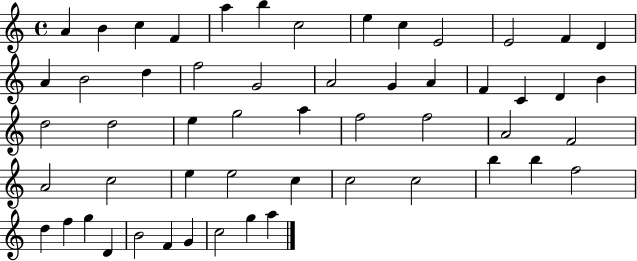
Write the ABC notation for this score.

X:1
T:
M:C
L:1/8
K:C
A2 B2 c2 F2 | a2 b2 c4 | e2 c2 E4 | E4 F2 D2 |
A2 B4 d2 | f4 G4 | A4 G2 A2 | F2 C2 D2 B2 |
d4 d4 | e2 g4 a2 | f4 f4 | A4 F4 |
A4 c4 | e2 e4 c2 | c4 c4 | b2 b2 f4 |
d2 f2 g2 D2 | B4 F2 G2 | c4 g2 a2 |]